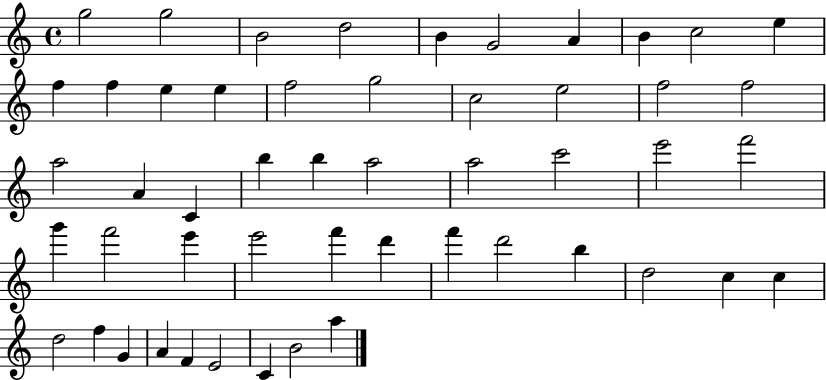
G5/h G5/h B4/h D5/h B4/q G4/h A4/q B4/q C5/h E5/q F5/q F5/q E5/q E5/q F5/h G5/h C5/h E5/h F5/h F5/h A5/h A4/q C4/q B5/q B5/q A5/h A5/h C6/h E6/h F6/h G6/q F6/h E6/q E6/h F6/q D6/q F6/q D6/h B5/q D5/h C5/q C5/q D5/h F5/q G4/q A4/q F4/q E4/h C4/q B4/h A5/q